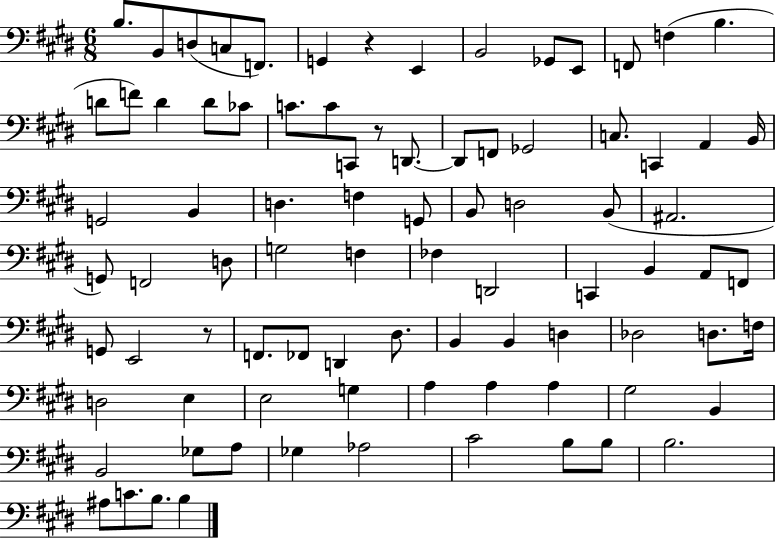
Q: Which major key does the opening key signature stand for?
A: E major